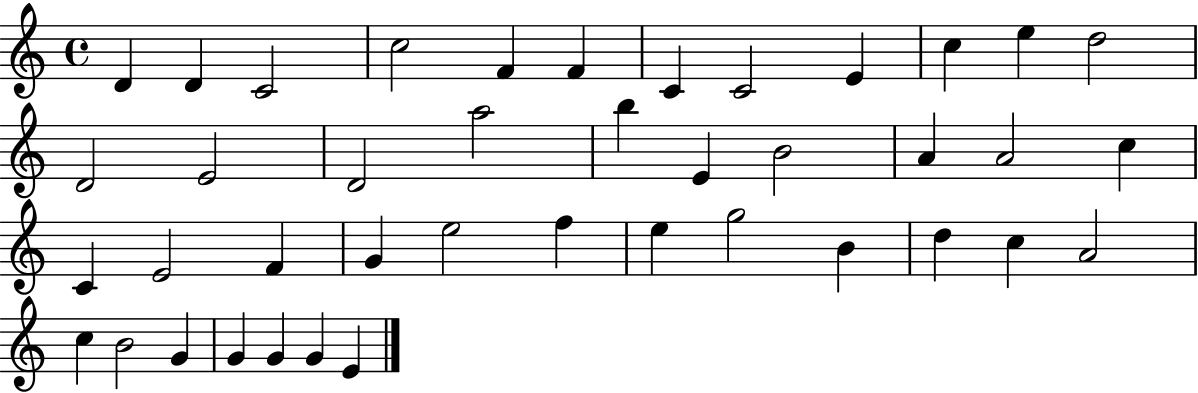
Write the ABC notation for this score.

X:1
T:
M:C
L:1/8
K:C
D2 D2 C4 | c4 F2 F2 | C2 C4 E2 | c2 e2 d4 |
D4 E4 | D4 a4 | b2 E2 B4 | A2 A4 c2 |
C2 E4 F2 | G2 e4 f2 | e2 g4 B2 | d2 c2 A4 |
c2 B4 G2 | G2 G2 G2 E2 |]